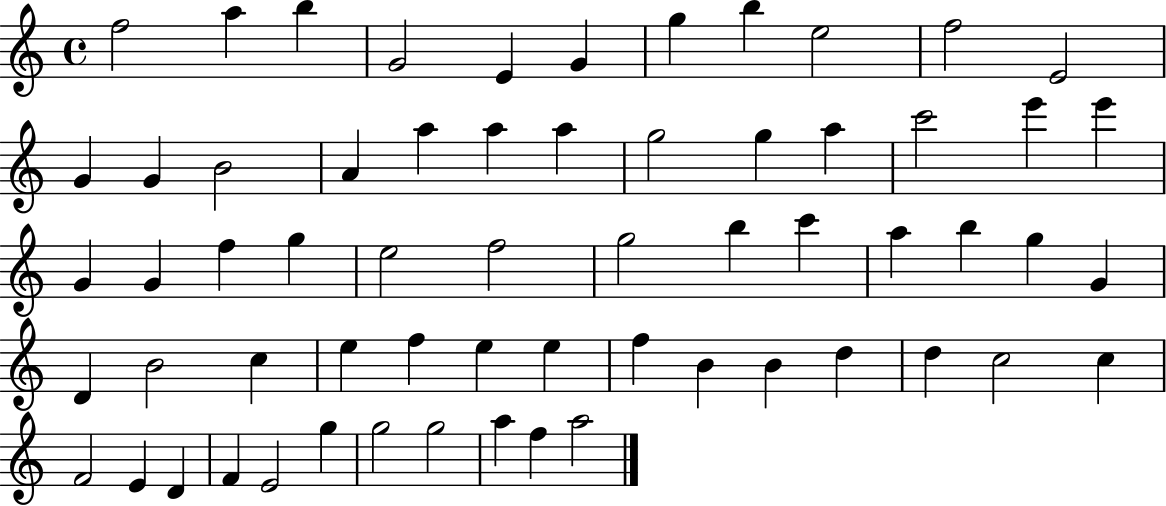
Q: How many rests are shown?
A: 0